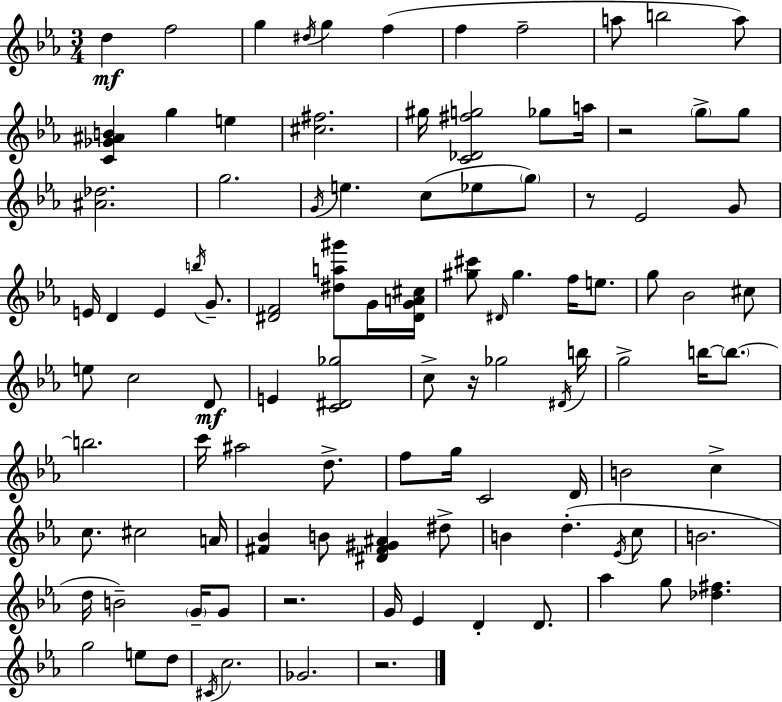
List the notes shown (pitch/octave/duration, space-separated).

D5/q F5/h G5/q {D#5/s} G5/q F5/q F5/q F5/h A5/e B5/h A5/e [C4,Gb4,A#4,B4]/q G5/q E5/q [C#5,F#5]/h. G#5/s [C4,Db4,F#5,G5]/h Gb5/e A5/s R/h G5/e G5/e [A#4,Db5]/h. G5/h. {G4/s} E5/q. C5/e Eb5/e G5/e R/e Eb4/h G4/e E4/s D4/q E4/q {B5/s} G4/e. [D#4,F4]/h [D#5,A5,G#6]/e G4/s [D#4,G4,A4,C#5]/s [G#5,C#6]/e {D#4/s} G#5/q. F5/s E5/e. G5/e Bb4/h C#5/e E5/e C5/h D4/e E4/q [C4,D#4,Gb5]/h C5/e R/s Gb5/h {D#4/s} B5/s G5/h B5/s B5/e. B5/h. C6/s A#5/h D5/e. F5/e G5/s C4/h D4/s B4/h C5/q C5/e. C#5/h A4/s [F#4,Bb4]/q B4/e [D#4,F#4,G#4,A#4]/q D#5/e B4/q D5/q. {Eb4/s} C5/e B4/h. D5/s B4/h G4/s G4/e R/h. G4/s Eb4/q D4/q D4/e. Ab5/q G5/e [Db5,F#5]/q. G5/h E5/e D5/e {C#4/s} C5/h. Gb4/h. R/h.